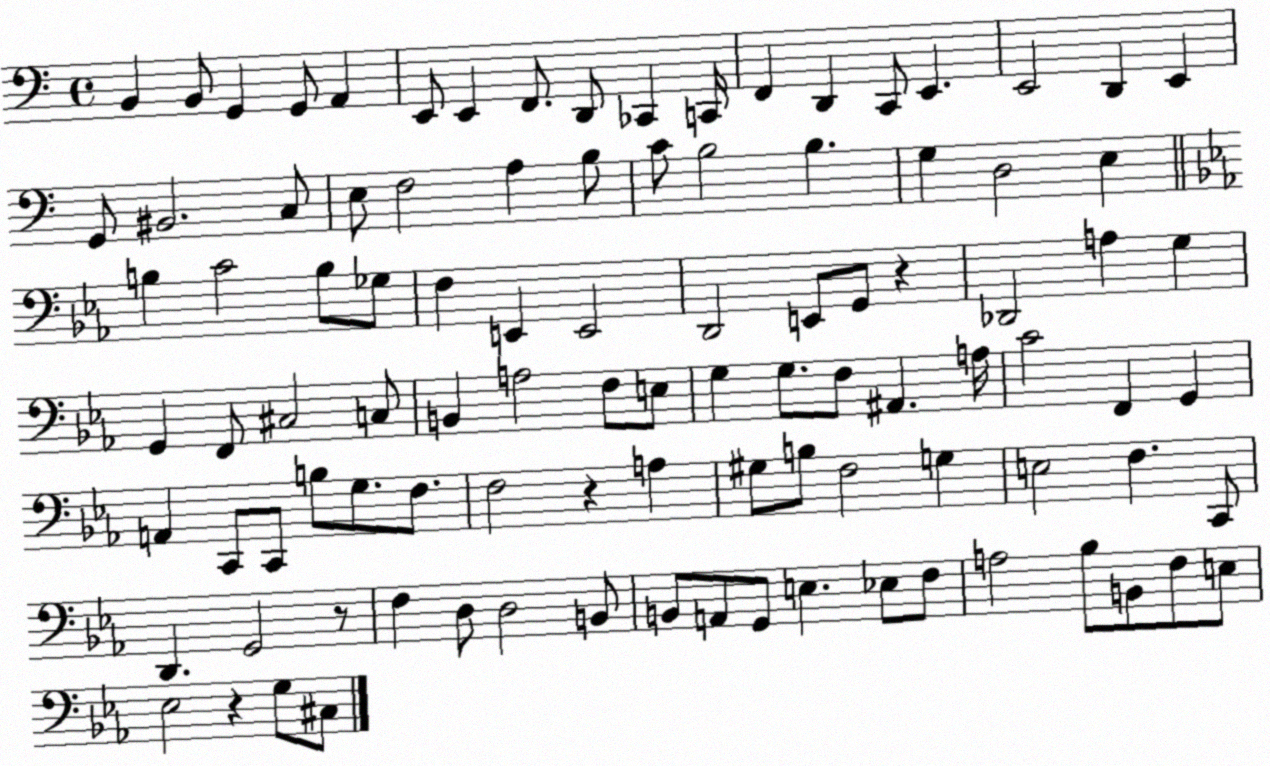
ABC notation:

X:1
T:
M:C
L:1/8
K:C clef=bass
B,,2 B,, G,,2 G,, A,,2 | E,, E,,2 F,,3/2 D,, _C,,2 =C,,/2 | F,,2 D,,2 C,, E,,3 | E,,4 D,,2 E,,2 |
G,, ^B,,6 C, | E, F,4 A,2 B, | C B,4 B,3 | G,2 D,4 E,2 ||
K:Eb clef=bass
=B,2 C4 =B, _G, | F,2 =E,,2 =E,,4 | D,,4 =E,, G,, z2 | _D,,4 =A,2 G,2 |
G,,2 F,, ^C,4 =C, | =B,,2 =A,4 F, =E, | G,2 G,3/2 F, ^A,,3 =A,/2 | C4 F,,2 G,,2 |
=A,,2 C,, C,, =B, G,3/2 F,3/2 | F,4 z2 =A,2 | ^G, =B, F,4 =G,2 | =E,4 F,3 C,, |
D,,3 G,,4 z | F,2 D, D,4 =B,, | =B,, =A,, G,, =E,3 _E, F, | =A,4 B, =B,, F, =E, |
E,4 z2 G, ^C, |]